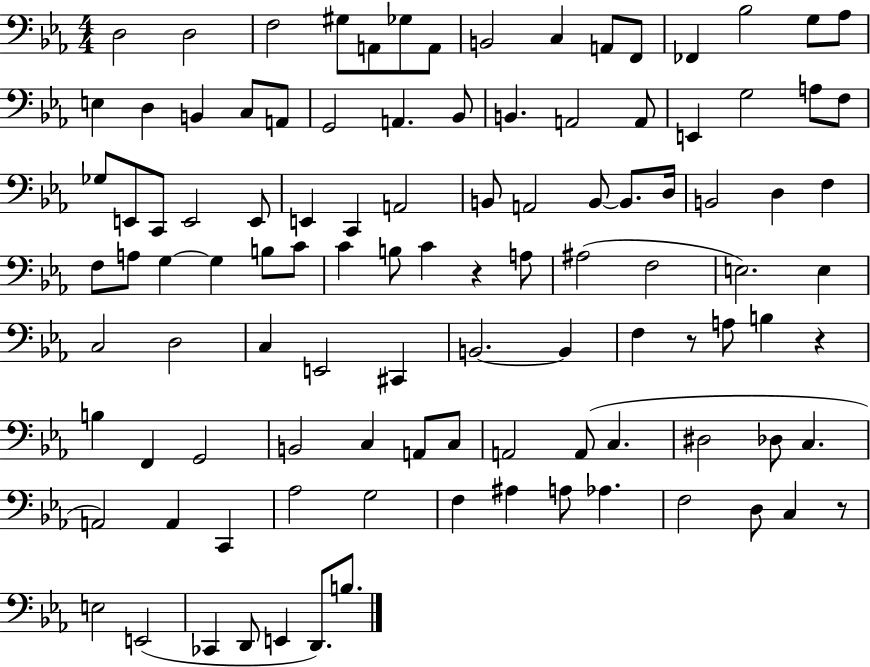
D3/h D3/h F3/h G#3/e A2/e Gb3/e A2/e B2/h C3/q A2/e F2/e Fb2/q Bb3/h G3/e Ab3/e E3/q D3/q B2/q C3/e A2/e G2/h A2/q. Bb2/e B2/q. A2/h A2/e E2/q G3/h A3/e F3/e Gb3/e E2/e C2/e E2/h E2/e E2/q C2/q A2/h B2/e A2/h B2/e B2/e. D3/s B2/h D3/q F3/q F3/e A3/e G3/q G3/q B3/e C4/e C4/q B3/e C4/q R/q A3/e A#3/h F3/h E3/h. E3/q C3/h D3/h C3/q E2/h C#2/q B2/h. B2/q F3/q R/e A3/e B3/q R/q B3/q F2/q G2/h B2/h C3/q A2/e C3/e A2/h A2/e C3/q. D#3/h Db3/e C3/q. A2/h A2/q C2/q Ab3/h G3/h F3/q A#3/q A3/e Ab3/q. F3/h D3/e C3/q R/e E3/h E2/h Cb2/q D2/e E2/q D2/e. B3/e.